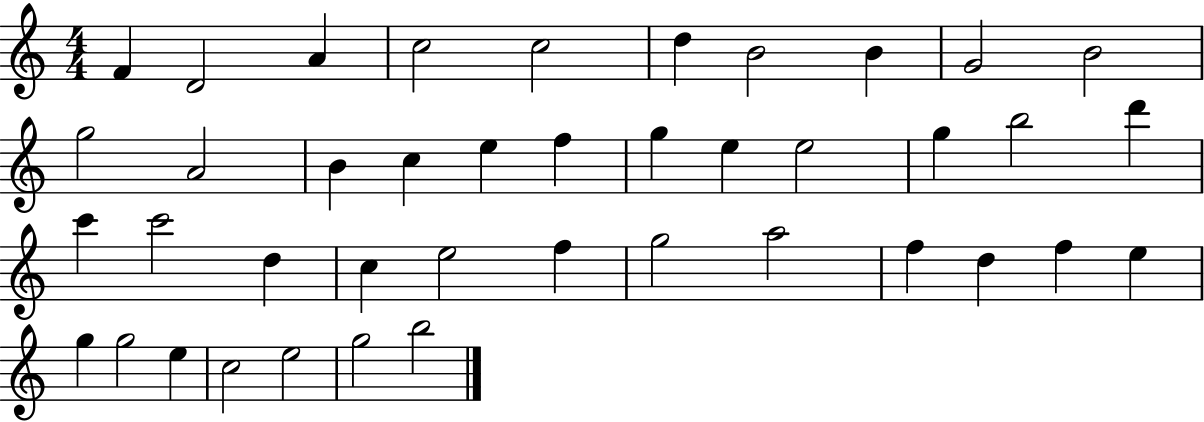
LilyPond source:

{
  \clef treble
  \numericTimeSignature
  \time 4/4
  \key c \major
  f'4 d'2 a'4 | c''2 c''2 | d''4 b'2 b'4 | g'2 b'2 | \break g''2 a'2 | b'4 c''4 e''4 f''4 | g''4 e''4 e''2 | g''4 b''2 d'''4 | \break c'''4 c'''2 d''4 | c''4 e''2 f''4 | g''2 a''2 | f''4 d''4 f''4 e''4 | \break g''4 g''2 e''4 | c''2 e''2 | g''2 b''2 | \bar "|."
}